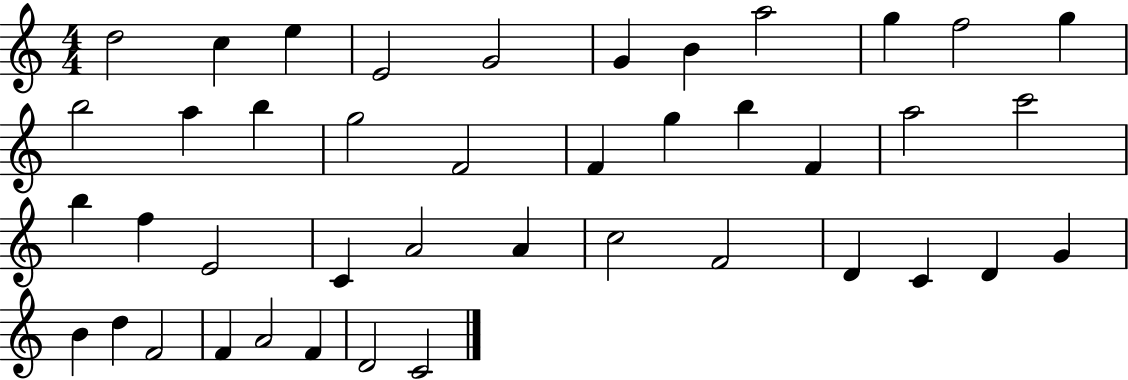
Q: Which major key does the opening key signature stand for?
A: C major